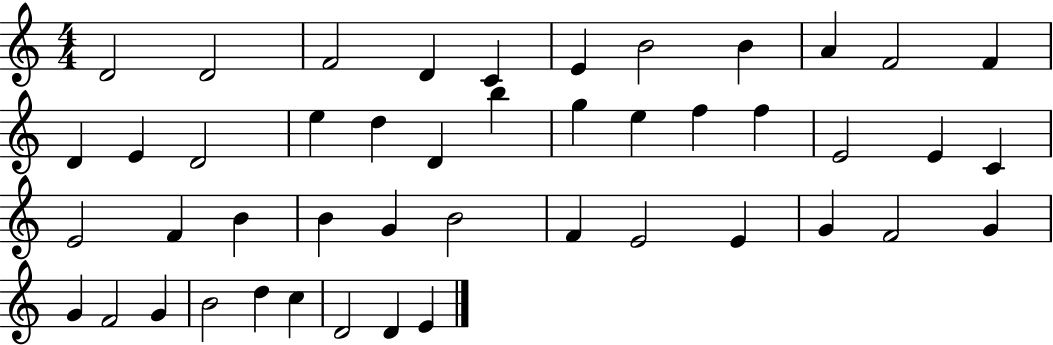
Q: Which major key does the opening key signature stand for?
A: C major